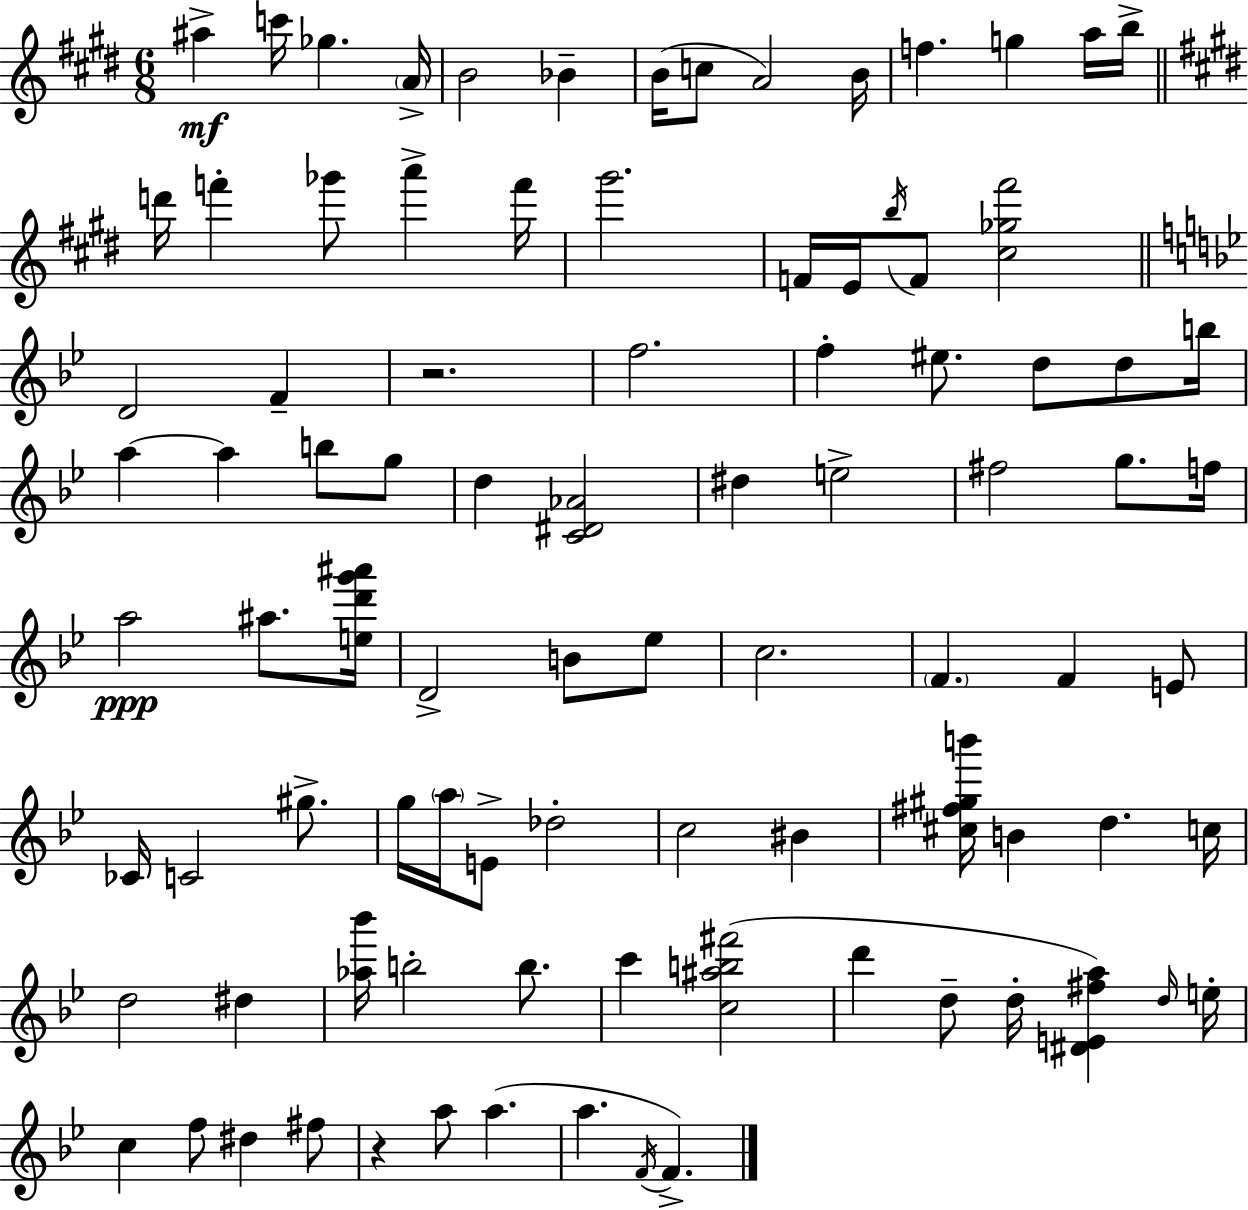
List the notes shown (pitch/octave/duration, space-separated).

A#5/q C6/s Gb5/q. A4/s B4/h Bb4/q B4/s C5/e A4/h B4/s F5/q. G5/q A5/s B5/s D6/s F6/q Gb6/e A6/q F6/s G#6/h. F4/s E4/s {B5/s} F4/e [C#5,Gb5,F#6]/h D4/h F4/q R/h. F5/h. F5/q E#5/e. D5/e D5/e B5/s A5/q A5/q B5/e G5/e D5/q [C4,D#4,Ab4]/h D#5/q E5/h F#5/h G5/e. F5/s A5/h A#5/e. [E5,D6,G6,A#6]/s D4/h B4/e Eb5/e C5/h. F4/q. F4/q E4/e Cb4/s C4/h G#5/e. G5/s A5/s E4/e Db5/h C5/h B#4/q [C#5,F#5,G#5,B6]/s B4/q D5/q. C5/s D5/h D#5/q [Ab5,Bb6]/s B5/h B5/e. C6/q [C5,A#5,B5,F#6]/h D6/q D5/e D5/s [D#4,E4,F#5,A5]/q {D5/s} E5/s C5/q F5/e D#5/q F#5/e R/q A5/e A5/q. A5/q. {F4/s} F4/q.